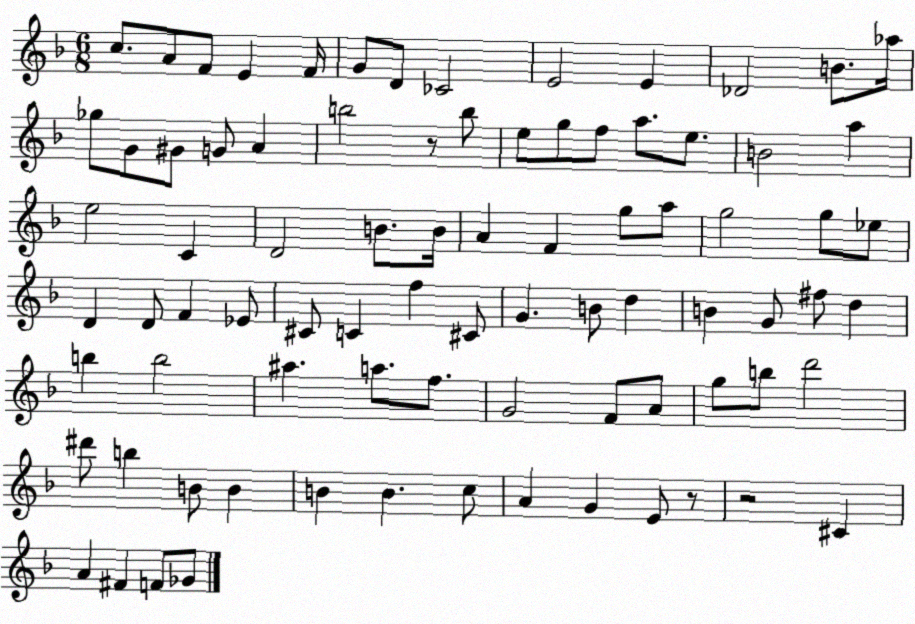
X:1
T:
M:6/8
L:1/8
K:F
c3/2 A F E2 F/2 | G D _C4 | E4 E2 | _D4 =B3/2 _a/2 |
_g =G ^G =G A2 | =b4 z =b | e g f a3/2 e3/2 | =B4 a2 |
e4 C2 | D4 =B3/2 =B/2 | A2 F2 g a | g4 g _e |
D2 D F2 _E | ^C =C2 f2 ^C | G3 =B d2 | =B2 G ^f d2 |
=b2 =b4 | ^a3 =a3/2 f3/2 | G4 F A | g =b d'4 |
^d' =b2 =B =B2 | =B2 =B3 c | A2 G2 E z | z4 ^C2 |
A2 ^F2 =F _G |]